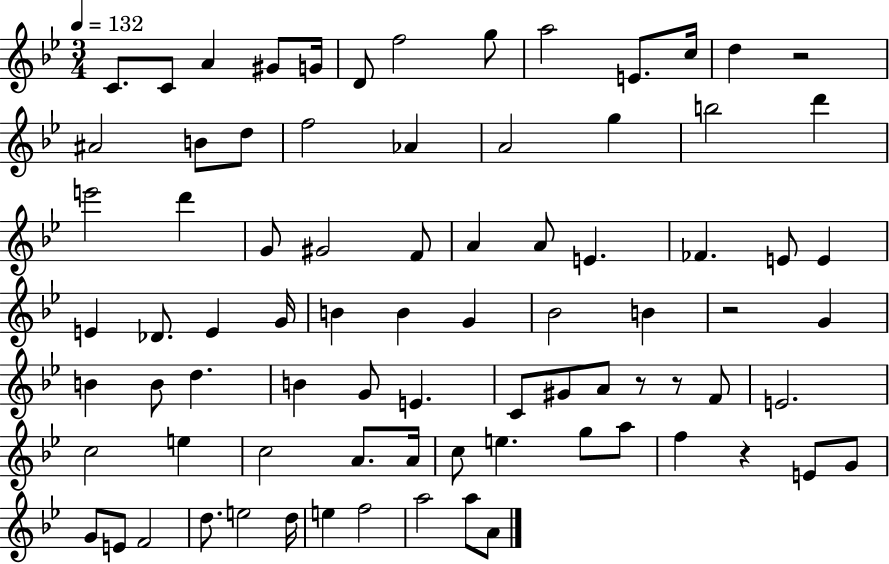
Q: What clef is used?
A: treble